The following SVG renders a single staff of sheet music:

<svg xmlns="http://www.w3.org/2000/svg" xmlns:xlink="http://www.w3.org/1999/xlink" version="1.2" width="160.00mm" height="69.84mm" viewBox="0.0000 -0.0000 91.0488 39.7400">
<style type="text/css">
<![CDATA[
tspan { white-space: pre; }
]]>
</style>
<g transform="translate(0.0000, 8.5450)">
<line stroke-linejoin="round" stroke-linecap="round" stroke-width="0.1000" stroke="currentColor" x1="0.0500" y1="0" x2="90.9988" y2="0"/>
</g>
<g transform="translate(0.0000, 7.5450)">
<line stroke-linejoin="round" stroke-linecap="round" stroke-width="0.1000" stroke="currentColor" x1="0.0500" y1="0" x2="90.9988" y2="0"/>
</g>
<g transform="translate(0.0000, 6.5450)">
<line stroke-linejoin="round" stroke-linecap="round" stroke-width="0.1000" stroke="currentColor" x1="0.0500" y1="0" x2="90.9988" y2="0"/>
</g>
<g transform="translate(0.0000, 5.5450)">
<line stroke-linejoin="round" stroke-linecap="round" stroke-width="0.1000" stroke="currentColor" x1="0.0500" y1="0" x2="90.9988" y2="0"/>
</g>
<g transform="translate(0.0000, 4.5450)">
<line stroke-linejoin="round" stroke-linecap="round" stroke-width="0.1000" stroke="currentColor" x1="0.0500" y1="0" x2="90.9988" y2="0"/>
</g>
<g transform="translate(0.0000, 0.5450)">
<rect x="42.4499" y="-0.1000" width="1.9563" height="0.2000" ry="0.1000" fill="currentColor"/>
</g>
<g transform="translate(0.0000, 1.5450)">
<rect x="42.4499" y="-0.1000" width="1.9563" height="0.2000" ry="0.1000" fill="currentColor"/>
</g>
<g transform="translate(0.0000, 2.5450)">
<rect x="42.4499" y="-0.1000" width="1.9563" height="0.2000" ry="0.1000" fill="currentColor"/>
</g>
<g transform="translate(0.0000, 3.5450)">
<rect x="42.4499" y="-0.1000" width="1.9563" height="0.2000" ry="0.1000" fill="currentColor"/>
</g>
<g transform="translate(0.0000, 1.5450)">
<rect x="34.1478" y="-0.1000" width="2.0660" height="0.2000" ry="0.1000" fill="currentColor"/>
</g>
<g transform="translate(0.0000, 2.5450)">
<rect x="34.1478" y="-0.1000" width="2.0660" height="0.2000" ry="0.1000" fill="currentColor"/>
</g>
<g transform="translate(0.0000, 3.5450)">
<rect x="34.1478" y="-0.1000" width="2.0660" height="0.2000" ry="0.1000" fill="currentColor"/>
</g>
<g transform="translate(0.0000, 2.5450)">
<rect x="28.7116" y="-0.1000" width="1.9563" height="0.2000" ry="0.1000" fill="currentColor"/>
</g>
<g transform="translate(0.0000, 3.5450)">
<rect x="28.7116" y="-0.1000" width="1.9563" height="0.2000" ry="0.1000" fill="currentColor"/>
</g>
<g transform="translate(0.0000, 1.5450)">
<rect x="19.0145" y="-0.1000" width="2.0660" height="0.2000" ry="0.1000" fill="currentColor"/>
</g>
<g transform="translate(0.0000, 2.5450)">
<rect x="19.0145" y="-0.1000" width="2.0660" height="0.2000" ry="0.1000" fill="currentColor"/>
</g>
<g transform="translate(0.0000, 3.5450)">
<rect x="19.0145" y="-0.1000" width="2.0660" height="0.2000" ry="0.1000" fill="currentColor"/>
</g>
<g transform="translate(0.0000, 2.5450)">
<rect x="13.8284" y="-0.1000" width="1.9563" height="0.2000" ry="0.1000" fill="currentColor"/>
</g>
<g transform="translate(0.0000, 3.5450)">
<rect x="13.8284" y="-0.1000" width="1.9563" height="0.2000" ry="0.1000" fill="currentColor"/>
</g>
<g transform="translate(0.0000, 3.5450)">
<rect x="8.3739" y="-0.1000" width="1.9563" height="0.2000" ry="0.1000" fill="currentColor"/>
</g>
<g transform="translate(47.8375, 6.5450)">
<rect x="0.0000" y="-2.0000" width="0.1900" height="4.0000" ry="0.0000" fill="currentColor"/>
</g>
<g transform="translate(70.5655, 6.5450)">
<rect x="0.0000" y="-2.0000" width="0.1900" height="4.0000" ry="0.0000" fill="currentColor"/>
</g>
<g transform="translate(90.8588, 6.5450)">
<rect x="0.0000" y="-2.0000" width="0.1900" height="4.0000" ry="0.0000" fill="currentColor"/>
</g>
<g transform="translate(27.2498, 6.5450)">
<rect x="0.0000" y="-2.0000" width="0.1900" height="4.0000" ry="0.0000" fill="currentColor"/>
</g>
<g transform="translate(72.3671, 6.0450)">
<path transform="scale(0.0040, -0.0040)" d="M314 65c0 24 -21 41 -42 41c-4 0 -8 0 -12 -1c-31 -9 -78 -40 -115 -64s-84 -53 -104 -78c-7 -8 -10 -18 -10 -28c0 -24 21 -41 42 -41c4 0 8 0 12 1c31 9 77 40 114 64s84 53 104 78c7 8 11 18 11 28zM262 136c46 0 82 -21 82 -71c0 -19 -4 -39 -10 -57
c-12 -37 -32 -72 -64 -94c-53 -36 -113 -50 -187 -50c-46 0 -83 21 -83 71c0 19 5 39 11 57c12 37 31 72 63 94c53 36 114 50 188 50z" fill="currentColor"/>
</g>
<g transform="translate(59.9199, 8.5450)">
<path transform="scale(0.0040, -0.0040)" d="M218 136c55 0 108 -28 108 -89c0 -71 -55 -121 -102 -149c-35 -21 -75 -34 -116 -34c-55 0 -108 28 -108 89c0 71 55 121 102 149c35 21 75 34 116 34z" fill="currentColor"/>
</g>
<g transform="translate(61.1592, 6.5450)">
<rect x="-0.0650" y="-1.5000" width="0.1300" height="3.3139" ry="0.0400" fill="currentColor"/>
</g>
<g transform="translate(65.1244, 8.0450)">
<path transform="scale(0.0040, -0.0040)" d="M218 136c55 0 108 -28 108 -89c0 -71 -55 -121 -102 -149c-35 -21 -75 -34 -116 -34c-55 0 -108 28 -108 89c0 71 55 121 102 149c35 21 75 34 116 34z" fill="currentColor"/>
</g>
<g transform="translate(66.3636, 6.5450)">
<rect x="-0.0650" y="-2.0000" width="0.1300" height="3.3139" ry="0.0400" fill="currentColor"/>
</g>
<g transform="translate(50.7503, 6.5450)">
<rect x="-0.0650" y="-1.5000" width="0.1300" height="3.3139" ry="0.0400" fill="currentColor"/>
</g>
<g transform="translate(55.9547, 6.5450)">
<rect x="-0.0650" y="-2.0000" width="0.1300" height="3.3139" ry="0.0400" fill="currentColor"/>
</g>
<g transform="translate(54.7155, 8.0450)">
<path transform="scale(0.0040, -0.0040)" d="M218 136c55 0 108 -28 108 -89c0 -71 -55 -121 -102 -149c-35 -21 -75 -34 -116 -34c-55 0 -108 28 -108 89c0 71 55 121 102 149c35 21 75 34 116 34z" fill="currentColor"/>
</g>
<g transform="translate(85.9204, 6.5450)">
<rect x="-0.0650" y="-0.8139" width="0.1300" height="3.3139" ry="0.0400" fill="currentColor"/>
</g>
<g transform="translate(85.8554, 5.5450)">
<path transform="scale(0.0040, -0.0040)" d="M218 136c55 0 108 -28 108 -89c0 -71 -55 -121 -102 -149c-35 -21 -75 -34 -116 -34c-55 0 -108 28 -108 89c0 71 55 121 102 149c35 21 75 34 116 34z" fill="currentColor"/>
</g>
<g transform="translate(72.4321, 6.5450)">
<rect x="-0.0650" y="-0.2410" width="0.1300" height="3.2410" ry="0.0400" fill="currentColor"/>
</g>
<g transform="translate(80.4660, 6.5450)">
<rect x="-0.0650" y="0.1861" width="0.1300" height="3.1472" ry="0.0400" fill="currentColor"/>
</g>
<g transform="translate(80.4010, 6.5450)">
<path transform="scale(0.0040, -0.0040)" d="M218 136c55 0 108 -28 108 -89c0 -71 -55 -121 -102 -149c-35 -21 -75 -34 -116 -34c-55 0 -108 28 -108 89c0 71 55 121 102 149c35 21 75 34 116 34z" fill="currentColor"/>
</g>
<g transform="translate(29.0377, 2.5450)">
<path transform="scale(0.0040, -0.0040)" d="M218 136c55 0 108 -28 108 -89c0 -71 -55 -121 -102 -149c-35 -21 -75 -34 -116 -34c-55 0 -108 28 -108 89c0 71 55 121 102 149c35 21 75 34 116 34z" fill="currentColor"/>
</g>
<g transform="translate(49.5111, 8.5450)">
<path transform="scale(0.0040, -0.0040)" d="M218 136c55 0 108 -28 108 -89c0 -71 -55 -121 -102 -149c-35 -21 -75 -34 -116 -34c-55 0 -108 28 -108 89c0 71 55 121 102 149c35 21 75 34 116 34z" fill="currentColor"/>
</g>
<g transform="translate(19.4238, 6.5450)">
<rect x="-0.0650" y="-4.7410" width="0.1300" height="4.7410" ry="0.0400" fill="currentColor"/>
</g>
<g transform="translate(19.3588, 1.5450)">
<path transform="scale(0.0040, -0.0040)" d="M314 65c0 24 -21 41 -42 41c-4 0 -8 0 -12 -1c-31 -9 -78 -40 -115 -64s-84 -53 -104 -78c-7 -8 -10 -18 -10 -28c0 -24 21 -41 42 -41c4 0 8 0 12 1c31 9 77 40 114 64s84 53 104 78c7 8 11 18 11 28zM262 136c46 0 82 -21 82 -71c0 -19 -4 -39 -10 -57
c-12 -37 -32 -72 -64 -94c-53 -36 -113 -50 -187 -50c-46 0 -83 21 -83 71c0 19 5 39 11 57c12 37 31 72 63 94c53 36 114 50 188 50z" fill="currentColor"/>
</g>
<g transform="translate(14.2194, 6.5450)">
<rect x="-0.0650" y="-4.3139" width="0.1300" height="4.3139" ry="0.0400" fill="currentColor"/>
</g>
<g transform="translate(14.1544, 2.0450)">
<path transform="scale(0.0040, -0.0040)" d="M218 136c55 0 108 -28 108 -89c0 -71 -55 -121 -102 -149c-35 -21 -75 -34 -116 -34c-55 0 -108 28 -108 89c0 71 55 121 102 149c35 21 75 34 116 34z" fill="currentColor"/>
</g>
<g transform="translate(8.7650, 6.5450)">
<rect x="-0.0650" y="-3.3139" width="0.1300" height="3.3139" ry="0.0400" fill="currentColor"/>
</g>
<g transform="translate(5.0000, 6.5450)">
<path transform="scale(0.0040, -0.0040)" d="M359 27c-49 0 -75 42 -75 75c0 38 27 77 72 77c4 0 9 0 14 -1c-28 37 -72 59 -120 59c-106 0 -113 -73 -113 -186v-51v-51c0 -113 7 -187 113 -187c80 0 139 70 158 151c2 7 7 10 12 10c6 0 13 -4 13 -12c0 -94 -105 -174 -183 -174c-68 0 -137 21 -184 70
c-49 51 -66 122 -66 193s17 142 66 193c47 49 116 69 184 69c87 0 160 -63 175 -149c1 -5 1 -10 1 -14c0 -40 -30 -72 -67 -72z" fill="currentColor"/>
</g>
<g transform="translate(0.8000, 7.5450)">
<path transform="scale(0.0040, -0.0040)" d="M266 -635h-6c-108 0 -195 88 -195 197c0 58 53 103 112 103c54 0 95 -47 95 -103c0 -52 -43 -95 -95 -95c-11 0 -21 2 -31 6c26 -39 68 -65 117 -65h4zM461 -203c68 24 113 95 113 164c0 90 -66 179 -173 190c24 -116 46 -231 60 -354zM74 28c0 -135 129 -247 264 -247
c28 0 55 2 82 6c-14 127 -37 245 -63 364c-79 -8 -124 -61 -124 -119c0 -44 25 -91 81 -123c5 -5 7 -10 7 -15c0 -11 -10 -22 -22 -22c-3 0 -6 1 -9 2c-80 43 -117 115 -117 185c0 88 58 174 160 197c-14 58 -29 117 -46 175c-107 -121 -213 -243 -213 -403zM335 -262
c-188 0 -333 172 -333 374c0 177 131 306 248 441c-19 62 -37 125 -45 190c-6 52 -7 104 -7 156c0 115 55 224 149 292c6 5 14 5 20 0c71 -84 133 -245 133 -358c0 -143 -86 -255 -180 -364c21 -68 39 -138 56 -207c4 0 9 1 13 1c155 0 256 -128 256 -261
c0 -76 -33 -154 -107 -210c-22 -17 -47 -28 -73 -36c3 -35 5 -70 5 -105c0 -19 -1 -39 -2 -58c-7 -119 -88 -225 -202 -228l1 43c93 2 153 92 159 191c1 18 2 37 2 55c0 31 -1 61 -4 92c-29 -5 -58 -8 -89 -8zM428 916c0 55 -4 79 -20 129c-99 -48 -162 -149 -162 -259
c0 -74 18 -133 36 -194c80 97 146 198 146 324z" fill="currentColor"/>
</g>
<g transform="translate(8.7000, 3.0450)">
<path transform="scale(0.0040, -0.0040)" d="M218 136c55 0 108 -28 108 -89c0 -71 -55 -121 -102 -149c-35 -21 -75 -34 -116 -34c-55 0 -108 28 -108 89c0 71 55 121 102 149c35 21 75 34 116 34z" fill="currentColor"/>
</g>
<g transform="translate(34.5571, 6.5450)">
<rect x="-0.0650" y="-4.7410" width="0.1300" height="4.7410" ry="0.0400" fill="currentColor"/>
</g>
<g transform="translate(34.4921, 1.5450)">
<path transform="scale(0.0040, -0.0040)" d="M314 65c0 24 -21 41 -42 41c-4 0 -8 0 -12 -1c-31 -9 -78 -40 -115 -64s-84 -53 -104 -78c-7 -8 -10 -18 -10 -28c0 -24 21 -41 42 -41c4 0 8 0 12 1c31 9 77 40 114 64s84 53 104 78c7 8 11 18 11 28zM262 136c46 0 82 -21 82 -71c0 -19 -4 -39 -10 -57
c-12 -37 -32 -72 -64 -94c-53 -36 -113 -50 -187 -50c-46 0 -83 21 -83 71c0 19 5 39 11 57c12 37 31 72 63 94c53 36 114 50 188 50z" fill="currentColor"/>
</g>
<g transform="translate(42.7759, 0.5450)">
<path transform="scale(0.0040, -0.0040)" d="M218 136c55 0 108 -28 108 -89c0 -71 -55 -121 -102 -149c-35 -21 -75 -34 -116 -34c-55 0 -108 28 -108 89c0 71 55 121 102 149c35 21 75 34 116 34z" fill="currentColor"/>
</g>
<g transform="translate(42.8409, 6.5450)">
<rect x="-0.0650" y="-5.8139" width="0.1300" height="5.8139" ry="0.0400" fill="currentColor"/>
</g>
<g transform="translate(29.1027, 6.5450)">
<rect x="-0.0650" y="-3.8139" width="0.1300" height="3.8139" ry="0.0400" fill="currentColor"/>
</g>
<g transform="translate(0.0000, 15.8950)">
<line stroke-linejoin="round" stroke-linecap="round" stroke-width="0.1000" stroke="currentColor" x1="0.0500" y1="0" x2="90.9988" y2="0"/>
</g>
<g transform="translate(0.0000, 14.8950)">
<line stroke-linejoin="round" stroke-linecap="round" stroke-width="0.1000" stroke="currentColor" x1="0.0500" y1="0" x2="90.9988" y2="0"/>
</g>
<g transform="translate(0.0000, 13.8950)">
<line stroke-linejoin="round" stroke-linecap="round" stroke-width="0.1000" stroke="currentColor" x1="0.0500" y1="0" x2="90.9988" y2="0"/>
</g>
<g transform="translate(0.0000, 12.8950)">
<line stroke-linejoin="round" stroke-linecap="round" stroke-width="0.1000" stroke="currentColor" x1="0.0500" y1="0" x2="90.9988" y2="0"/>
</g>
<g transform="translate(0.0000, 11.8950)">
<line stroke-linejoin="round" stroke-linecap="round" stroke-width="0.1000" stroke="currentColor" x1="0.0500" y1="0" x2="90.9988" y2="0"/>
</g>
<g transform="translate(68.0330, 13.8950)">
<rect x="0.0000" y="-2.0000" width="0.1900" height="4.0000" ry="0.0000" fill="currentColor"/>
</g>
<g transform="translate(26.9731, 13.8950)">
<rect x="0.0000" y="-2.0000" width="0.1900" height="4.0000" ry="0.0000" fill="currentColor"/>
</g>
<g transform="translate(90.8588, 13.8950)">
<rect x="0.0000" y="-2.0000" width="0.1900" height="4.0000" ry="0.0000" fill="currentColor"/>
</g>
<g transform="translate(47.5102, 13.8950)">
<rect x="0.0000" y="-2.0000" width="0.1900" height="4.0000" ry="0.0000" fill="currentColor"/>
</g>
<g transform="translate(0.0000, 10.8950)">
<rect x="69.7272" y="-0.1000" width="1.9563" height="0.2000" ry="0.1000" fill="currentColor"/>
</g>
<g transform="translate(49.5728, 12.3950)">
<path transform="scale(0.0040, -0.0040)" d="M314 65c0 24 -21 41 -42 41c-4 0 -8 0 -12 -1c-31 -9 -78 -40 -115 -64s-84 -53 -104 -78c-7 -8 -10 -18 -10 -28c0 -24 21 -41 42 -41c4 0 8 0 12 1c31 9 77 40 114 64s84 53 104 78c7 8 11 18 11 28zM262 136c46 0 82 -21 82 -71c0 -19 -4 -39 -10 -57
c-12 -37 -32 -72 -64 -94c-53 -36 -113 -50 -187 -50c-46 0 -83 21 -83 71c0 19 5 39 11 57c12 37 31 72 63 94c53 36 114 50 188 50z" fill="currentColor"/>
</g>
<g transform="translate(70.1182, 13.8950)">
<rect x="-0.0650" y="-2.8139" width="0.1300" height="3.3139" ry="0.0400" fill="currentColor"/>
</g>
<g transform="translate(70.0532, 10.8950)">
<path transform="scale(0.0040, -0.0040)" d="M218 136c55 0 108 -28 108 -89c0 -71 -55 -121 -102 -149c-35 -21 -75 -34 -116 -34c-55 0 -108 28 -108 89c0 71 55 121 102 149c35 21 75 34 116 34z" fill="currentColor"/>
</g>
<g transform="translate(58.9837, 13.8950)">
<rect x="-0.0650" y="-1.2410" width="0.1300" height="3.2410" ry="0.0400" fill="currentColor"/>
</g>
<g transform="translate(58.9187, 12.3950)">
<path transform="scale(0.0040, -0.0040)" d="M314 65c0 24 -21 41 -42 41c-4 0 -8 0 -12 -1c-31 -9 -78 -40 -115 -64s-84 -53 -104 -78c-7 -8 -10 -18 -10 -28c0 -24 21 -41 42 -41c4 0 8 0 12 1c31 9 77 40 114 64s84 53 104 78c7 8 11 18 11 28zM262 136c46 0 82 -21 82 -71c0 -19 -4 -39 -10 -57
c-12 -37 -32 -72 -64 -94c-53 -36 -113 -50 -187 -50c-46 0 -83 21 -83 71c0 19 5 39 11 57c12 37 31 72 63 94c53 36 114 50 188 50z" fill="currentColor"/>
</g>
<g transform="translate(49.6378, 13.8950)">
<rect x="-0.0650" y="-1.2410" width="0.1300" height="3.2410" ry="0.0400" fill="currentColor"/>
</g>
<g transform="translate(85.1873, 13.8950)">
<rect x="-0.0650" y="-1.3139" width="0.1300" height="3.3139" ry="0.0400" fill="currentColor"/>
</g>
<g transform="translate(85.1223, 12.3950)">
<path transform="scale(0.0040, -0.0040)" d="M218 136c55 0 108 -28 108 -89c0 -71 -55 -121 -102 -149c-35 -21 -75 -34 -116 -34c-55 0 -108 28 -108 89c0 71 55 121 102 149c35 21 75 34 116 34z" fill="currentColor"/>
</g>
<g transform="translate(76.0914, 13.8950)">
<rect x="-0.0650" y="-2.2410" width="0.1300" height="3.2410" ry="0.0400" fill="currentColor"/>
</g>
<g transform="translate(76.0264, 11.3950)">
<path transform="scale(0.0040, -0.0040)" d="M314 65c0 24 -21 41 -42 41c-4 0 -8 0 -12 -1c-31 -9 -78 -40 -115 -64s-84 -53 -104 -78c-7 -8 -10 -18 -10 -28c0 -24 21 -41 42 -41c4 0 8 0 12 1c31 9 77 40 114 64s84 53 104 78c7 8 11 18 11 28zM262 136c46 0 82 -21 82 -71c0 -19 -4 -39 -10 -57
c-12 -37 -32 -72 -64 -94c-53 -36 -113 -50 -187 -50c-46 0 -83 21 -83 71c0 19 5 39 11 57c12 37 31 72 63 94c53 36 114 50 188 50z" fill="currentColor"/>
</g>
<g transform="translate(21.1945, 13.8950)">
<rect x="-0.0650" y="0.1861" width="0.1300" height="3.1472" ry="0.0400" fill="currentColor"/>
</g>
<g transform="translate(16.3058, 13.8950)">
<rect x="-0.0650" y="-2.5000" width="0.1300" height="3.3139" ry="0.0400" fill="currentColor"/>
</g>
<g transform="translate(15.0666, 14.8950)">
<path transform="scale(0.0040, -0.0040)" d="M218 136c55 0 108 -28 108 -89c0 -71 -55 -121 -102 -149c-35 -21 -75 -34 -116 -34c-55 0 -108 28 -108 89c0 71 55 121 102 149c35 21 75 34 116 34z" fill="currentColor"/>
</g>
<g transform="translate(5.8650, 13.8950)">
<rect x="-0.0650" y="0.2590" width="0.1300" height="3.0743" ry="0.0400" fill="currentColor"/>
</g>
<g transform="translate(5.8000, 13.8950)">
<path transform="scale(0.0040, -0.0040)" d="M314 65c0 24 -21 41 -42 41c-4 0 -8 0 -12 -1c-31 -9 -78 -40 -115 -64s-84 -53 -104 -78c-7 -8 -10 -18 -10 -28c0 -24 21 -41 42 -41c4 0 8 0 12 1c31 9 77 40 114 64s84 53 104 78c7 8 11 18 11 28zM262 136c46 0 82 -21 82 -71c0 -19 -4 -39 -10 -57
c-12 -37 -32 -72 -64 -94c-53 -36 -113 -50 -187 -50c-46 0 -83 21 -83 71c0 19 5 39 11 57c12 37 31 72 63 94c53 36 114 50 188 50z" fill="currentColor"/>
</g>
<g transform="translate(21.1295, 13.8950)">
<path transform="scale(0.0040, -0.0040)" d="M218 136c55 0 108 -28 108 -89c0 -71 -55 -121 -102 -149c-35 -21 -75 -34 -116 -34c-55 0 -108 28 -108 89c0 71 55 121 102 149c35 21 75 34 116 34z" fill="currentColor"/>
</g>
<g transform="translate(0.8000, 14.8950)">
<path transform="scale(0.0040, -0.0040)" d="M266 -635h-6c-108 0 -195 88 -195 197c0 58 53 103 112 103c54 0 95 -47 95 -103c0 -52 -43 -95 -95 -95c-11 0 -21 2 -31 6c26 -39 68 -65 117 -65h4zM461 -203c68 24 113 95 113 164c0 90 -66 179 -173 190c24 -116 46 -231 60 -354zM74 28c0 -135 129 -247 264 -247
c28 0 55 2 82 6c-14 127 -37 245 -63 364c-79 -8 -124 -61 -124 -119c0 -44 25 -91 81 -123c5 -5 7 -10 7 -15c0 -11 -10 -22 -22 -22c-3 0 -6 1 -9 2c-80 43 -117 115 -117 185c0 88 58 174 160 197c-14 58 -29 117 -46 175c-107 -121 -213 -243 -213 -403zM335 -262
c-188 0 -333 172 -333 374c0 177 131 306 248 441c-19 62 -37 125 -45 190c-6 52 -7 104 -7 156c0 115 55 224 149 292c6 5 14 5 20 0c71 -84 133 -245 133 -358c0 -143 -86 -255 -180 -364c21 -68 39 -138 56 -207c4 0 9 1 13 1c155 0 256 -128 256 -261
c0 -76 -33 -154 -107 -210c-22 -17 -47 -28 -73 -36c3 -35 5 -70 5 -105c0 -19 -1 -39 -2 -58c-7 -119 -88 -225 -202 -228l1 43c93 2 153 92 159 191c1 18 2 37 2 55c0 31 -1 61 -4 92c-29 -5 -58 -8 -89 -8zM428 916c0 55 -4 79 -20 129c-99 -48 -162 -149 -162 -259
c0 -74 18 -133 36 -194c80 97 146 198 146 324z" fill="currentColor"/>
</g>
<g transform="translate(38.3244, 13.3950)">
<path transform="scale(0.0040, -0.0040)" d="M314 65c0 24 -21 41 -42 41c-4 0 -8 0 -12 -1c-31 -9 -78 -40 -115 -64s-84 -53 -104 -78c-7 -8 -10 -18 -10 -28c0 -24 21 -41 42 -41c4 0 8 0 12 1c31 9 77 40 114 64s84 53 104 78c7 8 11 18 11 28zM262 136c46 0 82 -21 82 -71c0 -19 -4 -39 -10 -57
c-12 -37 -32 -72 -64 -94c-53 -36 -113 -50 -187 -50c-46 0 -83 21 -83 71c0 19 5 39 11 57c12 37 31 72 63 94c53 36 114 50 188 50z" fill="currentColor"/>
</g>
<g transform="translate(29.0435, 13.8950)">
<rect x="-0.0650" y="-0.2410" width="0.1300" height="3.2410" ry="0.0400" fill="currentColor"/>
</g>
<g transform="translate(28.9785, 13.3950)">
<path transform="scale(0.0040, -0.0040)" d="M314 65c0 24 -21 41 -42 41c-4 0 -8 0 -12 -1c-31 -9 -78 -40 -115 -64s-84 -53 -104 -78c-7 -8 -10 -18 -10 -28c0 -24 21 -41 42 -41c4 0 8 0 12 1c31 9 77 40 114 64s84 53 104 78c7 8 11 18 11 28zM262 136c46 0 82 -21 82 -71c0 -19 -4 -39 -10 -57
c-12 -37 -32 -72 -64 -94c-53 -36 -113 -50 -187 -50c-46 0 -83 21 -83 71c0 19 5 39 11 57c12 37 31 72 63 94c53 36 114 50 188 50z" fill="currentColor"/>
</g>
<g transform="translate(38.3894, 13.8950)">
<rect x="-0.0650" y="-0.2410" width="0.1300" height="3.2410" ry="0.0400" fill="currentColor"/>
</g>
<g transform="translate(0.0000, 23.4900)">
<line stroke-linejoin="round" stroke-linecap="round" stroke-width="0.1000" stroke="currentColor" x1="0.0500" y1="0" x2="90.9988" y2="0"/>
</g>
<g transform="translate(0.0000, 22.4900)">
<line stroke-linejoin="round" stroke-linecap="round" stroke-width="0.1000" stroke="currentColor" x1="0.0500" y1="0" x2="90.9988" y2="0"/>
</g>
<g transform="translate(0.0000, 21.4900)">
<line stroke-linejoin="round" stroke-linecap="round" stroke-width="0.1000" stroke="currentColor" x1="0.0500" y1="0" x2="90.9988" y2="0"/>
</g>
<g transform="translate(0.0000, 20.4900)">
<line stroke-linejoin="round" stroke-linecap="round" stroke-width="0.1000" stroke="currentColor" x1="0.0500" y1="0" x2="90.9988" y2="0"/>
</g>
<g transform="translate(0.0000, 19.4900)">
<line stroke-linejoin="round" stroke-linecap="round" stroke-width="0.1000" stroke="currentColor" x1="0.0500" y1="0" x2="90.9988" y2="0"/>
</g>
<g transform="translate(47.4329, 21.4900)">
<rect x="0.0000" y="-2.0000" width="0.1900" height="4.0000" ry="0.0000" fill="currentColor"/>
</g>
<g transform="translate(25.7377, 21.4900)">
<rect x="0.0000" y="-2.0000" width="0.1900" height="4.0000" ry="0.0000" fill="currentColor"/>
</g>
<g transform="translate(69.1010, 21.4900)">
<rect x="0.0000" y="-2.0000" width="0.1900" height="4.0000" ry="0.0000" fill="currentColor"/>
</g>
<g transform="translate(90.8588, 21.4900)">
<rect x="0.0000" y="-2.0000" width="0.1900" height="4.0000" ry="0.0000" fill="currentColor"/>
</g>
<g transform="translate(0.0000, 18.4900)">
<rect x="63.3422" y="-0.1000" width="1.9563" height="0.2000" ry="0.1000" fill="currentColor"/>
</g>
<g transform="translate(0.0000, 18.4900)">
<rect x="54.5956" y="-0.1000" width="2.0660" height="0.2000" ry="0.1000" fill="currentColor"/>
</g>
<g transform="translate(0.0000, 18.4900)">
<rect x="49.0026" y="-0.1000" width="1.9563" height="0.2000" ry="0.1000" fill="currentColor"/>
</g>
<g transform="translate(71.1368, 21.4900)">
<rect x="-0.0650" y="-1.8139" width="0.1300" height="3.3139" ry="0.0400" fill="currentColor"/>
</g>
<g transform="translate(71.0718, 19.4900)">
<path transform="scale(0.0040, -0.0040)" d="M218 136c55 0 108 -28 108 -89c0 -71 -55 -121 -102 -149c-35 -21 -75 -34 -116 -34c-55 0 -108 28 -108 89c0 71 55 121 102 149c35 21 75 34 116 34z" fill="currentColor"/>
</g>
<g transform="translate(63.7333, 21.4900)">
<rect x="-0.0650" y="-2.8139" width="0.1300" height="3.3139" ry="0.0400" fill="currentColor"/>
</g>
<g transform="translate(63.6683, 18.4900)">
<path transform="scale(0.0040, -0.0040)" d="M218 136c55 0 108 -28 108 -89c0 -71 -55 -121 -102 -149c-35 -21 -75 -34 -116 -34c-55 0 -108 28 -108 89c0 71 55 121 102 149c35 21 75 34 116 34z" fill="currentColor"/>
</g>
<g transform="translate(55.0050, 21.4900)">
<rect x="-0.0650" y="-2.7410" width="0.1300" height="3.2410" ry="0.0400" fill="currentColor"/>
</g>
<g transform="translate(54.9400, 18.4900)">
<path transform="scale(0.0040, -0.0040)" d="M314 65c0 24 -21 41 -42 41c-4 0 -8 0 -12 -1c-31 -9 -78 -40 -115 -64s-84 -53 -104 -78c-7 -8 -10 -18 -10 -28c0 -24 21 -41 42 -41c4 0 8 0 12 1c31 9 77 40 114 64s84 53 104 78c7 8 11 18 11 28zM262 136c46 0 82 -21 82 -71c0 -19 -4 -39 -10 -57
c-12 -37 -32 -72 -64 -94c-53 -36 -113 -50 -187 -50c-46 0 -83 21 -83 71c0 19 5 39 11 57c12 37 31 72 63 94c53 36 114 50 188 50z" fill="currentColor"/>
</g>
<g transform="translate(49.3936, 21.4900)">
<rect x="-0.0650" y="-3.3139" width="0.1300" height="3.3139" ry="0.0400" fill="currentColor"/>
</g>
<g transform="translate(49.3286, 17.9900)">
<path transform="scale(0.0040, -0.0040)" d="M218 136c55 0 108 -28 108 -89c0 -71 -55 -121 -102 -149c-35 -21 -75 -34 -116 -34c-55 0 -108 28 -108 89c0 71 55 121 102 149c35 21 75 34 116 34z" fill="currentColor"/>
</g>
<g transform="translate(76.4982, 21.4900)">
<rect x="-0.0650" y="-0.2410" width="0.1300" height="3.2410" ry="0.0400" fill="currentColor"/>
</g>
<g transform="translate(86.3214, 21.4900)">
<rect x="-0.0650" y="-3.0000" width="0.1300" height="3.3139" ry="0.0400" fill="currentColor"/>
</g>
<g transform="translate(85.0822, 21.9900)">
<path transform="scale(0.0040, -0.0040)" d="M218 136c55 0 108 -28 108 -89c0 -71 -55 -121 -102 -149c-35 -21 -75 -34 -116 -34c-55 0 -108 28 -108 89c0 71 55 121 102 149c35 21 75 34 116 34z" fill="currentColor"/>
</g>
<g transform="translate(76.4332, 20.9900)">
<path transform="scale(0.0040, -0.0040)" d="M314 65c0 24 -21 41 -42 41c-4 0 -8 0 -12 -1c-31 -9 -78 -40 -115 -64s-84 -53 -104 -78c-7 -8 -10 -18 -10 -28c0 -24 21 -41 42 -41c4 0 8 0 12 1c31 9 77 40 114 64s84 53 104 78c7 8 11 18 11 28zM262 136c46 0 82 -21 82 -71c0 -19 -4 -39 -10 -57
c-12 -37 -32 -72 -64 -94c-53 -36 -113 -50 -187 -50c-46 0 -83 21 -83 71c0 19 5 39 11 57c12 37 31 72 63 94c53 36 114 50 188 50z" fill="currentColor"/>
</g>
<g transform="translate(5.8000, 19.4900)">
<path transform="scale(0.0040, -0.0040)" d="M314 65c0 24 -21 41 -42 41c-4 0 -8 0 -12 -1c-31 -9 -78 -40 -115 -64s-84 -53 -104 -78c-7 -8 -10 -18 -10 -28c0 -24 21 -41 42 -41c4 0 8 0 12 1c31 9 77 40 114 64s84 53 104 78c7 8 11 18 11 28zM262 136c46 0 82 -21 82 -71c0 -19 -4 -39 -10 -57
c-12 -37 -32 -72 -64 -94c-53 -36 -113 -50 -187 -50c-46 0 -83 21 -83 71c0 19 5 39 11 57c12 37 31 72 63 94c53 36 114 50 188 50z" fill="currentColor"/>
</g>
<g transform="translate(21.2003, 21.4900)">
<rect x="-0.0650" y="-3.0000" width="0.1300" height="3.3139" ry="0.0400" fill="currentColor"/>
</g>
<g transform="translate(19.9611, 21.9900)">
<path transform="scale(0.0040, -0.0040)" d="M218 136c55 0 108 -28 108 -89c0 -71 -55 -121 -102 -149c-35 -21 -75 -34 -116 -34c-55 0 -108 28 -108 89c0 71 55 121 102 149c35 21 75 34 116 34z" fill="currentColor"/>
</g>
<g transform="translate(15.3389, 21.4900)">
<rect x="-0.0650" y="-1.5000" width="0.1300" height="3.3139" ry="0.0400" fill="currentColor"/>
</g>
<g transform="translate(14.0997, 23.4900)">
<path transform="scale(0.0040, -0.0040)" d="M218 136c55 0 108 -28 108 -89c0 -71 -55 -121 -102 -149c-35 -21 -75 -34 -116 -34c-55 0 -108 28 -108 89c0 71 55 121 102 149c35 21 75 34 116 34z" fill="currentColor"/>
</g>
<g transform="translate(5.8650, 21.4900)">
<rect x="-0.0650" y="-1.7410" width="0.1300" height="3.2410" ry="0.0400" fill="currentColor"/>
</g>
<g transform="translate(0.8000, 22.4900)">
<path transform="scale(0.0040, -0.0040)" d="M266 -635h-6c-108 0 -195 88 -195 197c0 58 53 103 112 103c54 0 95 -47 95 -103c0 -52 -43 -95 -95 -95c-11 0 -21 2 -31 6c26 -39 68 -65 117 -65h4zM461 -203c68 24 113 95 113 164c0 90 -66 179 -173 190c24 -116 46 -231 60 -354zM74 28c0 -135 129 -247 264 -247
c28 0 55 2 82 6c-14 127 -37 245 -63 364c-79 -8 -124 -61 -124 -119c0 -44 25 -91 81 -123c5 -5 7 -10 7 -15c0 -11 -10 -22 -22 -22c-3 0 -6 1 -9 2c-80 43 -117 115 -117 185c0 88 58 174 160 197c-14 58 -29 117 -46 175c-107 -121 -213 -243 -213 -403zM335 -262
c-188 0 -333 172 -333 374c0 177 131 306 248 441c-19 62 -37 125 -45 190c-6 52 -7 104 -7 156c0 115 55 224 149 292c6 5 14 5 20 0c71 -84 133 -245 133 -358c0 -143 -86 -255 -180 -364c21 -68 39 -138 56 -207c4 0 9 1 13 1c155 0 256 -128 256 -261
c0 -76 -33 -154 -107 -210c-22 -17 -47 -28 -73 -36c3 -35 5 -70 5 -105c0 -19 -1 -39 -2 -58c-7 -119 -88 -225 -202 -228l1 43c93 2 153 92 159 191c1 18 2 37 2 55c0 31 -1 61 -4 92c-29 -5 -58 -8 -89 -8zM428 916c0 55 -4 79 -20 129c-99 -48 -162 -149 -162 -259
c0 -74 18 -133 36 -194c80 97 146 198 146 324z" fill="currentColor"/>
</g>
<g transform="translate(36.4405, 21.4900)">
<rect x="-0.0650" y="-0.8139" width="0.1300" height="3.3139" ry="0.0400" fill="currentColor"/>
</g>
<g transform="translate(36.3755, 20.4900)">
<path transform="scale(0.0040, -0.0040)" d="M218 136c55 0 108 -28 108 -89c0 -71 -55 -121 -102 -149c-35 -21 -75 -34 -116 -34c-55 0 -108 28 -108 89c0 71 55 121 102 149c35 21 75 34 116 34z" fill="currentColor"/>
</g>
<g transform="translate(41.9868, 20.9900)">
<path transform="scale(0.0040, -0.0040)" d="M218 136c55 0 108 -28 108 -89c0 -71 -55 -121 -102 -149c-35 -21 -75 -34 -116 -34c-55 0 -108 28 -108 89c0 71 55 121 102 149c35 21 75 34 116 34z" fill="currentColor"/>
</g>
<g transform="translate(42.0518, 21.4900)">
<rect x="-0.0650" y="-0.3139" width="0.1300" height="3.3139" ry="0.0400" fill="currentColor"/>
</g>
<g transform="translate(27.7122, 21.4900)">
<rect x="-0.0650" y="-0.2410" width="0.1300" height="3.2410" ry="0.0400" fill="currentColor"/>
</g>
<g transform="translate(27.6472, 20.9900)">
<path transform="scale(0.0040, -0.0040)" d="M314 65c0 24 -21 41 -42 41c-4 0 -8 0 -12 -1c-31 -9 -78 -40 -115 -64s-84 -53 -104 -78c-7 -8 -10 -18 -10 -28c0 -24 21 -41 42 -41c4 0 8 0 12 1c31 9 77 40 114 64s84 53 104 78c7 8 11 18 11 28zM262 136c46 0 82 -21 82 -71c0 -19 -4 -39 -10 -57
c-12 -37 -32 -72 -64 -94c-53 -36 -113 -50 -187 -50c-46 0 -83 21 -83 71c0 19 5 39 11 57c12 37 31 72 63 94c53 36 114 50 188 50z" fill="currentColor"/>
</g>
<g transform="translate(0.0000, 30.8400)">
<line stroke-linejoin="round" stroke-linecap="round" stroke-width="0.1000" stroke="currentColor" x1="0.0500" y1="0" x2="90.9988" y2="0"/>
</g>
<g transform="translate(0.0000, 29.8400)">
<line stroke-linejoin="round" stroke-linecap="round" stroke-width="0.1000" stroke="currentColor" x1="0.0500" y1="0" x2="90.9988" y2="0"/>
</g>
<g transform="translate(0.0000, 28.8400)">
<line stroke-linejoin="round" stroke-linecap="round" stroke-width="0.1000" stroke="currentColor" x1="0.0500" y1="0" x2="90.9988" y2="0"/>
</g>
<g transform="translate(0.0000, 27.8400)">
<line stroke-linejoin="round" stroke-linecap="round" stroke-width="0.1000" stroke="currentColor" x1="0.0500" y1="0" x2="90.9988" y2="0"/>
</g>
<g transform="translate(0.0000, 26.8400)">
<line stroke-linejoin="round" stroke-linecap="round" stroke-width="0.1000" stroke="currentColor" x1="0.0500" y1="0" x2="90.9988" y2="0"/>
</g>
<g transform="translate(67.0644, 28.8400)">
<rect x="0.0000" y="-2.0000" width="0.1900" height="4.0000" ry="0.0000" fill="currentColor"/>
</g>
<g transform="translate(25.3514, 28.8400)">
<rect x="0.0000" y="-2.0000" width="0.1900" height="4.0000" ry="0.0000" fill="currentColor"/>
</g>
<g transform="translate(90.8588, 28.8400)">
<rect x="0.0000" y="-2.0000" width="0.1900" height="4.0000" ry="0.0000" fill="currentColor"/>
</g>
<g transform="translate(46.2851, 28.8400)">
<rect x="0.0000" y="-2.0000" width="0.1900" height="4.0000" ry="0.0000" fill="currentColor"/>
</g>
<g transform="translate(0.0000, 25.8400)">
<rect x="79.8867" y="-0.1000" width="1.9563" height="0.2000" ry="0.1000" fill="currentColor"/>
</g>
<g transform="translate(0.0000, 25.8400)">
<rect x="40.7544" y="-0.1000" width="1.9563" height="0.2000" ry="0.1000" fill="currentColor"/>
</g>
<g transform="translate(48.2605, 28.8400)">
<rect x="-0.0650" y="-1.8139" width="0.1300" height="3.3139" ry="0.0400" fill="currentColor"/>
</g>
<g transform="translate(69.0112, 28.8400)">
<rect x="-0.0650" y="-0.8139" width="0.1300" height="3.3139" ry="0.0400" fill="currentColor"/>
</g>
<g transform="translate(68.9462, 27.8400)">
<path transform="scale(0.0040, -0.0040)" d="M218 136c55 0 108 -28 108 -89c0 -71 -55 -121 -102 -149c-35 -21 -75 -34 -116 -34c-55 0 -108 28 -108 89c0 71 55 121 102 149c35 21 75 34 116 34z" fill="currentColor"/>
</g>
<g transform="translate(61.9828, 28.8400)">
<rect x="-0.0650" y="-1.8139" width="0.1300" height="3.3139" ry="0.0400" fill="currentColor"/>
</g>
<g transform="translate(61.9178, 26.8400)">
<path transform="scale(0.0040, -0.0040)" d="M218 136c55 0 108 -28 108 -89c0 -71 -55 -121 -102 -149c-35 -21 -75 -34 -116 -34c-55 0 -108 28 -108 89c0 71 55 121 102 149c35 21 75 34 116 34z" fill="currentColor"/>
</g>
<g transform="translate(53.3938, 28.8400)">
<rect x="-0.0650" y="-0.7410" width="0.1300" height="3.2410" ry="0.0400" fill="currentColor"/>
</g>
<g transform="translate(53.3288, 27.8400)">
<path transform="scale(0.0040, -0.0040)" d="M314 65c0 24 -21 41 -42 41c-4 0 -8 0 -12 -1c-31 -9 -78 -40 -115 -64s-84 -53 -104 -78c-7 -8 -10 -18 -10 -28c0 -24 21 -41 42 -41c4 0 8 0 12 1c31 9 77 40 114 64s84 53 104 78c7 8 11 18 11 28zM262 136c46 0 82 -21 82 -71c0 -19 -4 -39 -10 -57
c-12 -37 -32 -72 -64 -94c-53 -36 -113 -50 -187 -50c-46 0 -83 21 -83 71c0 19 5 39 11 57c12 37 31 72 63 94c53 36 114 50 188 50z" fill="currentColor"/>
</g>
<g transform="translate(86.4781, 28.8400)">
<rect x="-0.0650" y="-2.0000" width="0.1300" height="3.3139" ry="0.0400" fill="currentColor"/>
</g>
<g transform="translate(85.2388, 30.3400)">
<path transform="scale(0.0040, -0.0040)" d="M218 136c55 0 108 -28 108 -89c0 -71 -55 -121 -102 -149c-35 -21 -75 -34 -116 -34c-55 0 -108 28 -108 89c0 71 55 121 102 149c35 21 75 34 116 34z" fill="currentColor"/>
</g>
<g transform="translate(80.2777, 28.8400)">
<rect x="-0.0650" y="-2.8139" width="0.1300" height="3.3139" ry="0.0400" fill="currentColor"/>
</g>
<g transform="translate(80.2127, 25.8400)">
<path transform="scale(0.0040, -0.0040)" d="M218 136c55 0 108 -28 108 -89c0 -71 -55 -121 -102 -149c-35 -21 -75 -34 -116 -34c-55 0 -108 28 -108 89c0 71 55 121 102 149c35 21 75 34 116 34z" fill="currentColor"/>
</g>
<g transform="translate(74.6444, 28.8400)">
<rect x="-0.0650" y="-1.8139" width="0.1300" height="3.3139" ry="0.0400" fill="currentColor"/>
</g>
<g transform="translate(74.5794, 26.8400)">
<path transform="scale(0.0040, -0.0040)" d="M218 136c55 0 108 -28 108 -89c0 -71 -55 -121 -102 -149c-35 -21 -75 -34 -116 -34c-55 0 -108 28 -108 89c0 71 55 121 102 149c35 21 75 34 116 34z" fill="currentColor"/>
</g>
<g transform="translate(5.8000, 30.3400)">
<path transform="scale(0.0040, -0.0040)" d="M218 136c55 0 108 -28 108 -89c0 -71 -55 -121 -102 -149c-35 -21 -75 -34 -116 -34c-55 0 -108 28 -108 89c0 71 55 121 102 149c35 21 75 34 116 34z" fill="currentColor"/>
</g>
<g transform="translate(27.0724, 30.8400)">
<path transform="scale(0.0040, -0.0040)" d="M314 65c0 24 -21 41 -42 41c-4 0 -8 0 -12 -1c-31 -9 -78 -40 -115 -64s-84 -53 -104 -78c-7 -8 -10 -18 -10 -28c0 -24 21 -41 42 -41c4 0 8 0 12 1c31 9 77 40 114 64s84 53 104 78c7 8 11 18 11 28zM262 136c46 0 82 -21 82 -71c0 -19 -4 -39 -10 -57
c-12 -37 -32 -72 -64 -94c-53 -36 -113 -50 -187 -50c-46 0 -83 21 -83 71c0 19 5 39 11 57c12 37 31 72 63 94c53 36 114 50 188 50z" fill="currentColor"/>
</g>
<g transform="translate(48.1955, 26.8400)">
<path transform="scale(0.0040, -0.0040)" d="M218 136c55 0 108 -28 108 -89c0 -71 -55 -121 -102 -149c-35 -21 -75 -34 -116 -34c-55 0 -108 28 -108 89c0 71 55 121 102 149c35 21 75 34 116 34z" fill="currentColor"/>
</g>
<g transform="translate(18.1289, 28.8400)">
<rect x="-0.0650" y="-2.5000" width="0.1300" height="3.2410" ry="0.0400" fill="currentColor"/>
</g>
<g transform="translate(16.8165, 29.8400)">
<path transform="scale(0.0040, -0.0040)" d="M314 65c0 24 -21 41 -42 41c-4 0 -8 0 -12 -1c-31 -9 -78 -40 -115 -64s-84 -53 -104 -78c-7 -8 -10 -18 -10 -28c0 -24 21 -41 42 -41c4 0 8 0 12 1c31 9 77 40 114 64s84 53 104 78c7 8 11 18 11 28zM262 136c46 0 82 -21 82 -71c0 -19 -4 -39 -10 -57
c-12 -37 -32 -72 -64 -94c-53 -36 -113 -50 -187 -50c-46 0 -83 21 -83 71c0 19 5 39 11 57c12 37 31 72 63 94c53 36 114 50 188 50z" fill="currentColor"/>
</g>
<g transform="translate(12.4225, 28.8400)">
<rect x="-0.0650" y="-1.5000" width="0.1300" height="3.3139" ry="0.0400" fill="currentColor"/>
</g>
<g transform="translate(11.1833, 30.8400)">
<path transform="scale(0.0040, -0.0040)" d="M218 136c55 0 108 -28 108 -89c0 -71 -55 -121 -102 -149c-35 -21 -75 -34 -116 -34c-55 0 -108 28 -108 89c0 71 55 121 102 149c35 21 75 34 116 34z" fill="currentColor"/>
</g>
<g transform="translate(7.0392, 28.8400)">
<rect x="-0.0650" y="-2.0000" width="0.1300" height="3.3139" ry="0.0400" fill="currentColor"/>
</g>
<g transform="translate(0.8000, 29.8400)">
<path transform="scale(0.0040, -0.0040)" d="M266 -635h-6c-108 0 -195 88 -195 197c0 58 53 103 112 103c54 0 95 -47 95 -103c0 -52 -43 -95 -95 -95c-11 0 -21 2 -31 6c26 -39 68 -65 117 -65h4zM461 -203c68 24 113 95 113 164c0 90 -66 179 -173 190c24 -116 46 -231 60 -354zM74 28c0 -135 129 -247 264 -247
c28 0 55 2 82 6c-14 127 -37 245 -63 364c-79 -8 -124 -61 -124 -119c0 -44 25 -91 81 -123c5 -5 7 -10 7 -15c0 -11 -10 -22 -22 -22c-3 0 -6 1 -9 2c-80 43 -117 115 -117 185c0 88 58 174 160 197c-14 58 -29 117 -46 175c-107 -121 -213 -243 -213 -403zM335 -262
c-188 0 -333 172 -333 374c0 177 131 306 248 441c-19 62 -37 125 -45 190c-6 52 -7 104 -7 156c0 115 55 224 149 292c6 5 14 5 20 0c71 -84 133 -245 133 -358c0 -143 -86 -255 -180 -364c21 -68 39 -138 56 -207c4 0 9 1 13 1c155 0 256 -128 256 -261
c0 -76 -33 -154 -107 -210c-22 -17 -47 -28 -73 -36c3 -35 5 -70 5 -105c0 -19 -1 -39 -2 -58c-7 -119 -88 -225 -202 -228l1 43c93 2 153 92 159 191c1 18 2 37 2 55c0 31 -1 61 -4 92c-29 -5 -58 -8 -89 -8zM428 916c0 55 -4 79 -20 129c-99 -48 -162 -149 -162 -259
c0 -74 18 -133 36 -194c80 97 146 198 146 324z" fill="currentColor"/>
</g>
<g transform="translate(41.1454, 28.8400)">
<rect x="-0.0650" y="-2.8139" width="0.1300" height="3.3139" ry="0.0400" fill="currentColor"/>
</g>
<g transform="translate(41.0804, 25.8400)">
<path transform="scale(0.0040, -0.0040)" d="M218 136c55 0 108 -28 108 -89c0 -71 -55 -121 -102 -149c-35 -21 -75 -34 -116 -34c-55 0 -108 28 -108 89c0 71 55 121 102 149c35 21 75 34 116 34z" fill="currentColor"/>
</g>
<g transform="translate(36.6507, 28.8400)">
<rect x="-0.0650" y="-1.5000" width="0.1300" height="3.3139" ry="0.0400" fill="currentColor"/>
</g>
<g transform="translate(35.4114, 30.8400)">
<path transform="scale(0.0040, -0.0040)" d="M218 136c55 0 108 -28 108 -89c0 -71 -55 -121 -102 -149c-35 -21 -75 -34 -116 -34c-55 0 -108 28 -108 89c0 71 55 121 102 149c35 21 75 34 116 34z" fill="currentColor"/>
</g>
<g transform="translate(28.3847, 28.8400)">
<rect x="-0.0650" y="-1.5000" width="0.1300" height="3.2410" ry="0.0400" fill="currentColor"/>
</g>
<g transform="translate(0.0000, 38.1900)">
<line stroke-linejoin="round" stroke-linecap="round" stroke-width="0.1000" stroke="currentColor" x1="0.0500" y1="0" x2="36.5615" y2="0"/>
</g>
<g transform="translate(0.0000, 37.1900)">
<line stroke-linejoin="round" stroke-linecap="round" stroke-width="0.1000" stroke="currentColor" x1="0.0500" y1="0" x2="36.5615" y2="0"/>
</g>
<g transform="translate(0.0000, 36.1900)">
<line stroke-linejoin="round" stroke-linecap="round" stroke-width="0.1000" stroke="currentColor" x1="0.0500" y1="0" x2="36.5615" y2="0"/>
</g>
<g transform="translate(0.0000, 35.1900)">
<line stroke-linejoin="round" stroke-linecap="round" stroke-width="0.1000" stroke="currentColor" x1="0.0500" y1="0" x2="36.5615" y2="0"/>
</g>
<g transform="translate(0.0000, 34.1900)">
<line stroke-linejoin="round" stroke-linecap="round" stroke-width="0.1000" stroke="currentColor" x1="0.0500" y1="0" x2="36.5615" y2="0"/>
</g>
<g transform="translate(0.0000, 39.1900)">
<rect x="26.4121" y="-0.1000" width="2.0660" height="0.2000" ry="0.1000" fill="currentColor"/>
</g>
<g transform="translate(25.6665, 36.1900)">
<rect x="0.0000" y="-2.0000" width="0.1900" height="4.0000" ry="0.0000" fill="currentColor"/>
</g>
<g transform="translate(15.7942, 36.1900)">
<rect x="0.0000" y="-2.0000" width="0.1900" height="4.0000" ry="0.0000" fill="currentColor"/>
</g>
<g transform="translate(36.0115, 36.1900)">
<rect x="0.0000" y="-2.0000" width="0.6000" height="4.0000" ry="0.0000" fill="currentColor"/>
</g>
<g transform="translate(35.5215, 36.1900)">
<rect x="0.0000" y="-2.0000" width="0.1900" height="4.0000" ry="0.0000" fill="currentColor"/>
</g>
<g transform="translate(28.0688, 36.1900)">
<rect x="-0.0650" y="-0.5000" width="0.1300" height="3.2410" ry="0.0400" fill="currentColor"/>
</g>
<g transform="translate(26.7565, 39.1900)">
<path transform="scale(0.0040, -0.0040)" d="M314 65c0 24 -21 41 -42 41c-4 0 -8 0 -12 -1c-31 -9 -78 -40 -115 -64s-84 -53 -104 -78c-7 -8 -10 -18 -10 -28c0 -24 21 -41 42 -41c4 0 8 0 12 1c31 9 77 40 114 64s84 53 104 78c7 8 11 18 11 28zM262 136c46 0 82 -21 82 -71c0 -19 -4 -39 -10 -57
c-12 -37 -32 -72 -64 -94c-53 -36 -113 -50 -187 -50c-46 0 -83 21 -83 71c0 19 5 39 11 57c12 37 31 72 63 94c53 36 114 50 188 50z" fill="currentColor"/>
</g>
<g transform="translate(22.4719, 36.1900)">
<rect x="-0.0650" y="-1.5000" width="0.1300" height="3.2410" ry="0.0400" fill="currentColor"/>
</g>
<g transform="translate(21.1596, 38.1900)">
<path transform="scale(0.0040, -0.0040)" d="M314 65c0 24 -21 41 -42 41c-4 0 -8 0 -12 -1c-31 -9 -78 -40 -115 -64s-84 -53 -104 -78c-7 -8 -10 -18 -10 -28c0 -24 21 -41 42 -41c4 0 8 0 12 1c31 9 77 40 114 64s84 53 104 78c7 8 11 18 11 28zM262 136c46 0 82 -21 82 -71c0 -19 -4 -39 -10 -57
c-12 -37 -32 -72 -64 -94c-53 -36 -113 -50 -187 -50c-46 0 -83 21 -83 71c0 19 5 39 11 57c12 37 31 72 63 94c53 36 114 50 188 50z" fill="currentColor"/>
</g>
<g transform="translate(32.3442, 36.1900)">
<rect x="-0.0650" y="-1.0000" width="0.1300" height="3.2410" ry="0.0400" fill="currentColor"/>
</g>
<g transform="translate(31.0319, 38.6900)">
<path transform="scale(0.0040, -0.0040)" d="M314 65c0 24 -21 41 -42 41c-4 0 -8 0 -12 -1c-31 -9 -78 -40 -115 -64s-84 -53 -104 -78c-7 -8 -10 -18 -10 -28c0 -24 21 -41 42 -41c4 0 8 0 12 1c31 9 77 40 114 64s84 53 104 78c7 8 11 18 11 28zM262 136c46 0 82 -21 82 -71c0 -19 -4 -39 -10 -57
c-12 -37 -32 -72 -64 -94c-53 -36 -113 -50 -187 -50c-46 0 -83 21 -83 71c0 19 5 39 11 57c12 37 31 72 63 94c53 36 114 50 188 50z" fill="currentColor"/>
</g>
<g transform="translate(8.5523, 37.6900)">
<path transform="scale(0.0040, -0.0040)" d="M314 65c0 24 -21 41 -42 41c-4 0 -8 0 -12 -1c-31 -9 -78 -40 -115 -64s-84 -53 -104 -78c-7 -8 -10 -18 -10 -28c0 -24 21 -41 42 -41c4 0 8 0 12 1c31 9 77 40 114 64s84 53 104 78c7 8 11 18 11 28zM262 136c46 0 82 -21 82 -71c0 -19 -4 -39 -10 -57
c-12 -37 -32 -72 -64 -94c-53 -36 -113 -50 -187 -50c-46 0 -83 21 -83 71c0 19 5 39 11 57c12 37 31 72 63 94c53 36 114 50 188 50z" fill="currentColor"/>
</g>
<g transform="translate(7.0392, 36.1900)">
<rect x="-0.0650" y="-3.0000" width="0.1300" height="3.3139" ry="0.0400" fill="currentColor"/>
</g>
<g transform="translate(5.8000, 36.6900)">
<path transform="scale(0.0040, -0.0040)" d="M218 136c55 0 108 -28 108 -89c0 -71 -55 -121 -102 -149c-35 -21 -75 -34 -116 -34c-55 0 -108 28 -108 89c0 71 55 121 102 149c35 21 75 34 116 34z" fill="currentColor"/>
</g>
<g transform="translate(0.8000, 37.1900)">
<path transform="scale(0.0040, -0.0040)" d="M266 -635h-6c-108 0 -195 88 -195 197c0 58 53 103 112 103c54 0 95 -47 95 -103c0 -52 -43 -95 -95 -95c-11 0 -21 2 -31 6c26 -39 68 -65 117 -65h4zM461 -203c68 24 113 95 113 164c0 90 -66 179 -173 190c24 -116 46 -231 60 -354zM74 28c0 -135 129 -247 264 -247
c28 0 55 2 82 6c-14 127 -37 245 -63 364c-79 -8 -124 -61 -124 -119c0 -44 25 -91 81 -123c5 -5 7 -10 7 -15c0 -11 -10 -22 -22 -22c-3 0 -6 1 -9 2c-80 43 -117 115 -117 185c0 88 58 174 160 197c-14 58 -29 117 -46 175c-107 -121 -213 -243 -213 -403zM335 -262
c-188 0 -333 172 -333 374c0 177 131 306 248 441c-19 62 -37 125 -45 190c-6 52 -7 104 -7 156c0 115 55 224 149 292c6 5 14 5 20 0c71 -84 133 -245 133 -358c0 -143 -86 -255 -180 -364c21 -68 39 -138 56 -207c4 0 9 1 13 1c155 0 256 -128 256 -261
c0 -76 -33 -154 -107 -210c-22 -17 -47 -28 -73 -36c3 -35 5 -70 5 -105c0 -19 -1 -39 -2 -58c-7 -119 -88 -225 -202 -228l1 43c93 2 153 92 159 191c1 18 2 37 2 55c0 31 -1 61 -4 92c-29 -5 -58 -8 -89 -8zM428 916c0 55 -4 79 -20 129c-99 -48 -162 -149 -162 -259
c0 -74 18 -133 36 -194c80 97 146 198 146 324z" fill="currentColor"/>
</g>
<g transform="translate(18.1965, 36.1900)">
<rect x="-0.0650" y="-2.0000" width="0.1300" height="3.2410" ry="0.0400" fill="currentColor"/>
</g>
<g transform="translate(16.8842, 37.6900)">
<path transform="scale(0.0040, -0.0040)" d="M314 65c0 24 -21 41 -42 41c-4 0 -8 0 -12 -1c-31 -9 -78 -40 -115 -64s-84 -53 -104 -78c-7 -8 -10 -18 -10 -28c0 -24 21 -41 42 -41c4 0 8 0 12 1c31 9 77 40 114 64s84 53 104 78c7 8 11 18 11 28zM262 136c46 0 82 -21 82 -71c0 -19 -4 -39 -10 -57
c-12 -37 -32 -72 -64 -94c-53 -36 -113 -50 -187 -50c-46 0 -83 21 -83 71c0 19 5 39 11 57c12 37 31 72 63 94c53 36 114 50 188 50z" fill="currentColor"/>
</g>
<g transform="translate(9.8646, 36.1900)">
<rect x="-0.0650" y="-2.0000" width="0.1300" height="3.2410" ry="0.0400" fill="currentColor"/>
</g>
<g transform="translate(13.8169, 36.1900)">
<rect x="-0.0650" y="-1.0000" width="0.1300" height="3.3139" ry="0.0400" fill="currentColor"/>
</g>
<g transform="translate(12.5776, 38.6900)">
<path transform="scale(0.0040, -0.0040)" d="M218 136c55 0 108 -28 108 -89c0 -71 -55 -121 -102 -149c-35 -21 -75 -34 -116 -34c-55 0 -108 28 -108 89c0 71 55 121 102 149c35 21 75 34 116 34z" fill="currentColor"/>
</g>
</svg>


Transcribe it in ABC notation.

X:1
T:
M:C
L:1/8
K:C
b2 d'2 e'4 | c'2 e'4 g'2 | E2 F2 E2 F2 | c4 B2 d2 |
B4 G2 B2 | c4 c4 | e4 e4 | a2 g4 e2 |
f4 E2 A2 | c4 d2 c2 | b2 a4 a2 | f2 c4 A2 |
F2 E2 G4 | E4 E2 a2 | f2 d4 f2 | d2 f2 a2 F2 |
A2 F4 D2 | F4 E4 | C4 D4 |]